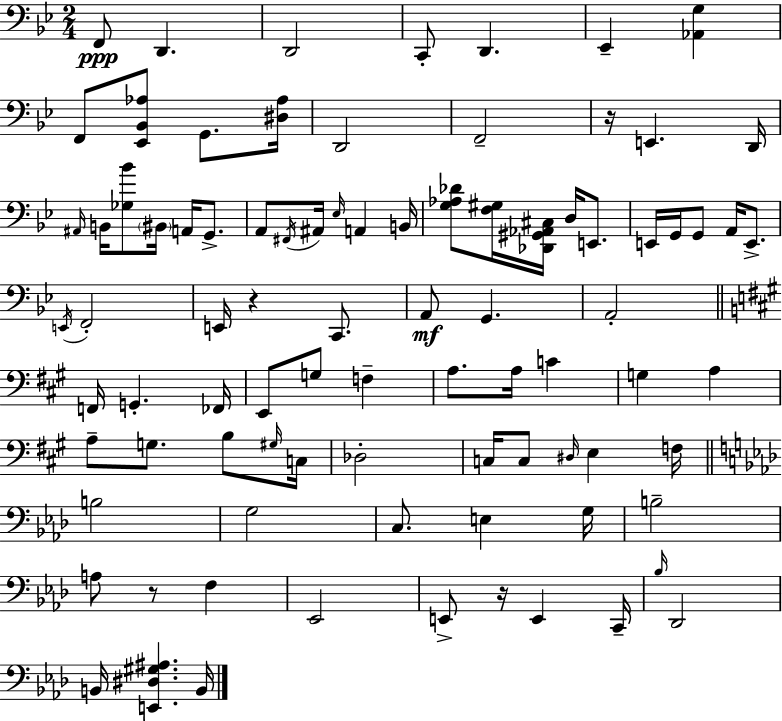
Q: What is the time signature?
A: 2/4